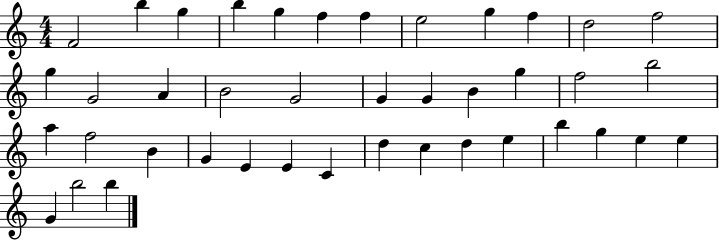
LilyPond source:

{
  \clef treble
  \numericTimeSignature
  \time 4/4
  \key c \major
  f'2 b''4 g''4 | b''4 g''4 f''4 f''4 | e''2 g''4 f''4 | d''2 f''2 | \break g''4 g'2 a'4 | b'2 g'2 | g'4 g'4 b'4 g''4 | f''2 b''2 | \break a''4 f''2 b'4 | g'4 e'4 e'4 c'4 | d''4 c''4 d''4 e''4 | b''4 g''4 e''4 e''4 | \break g'4 b''2 b''4 | \bar "|."
}